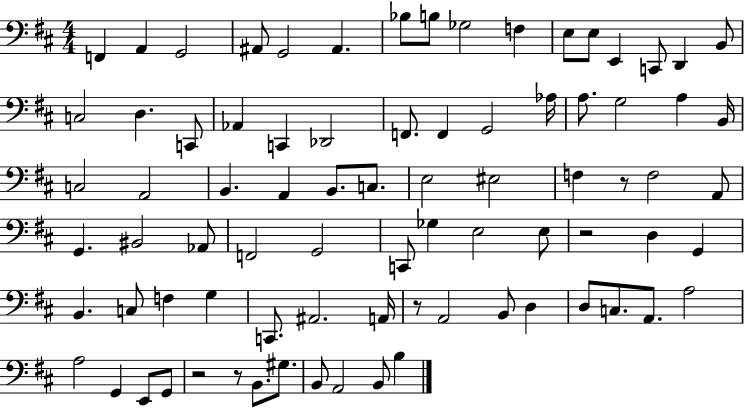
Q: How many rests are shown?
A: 5